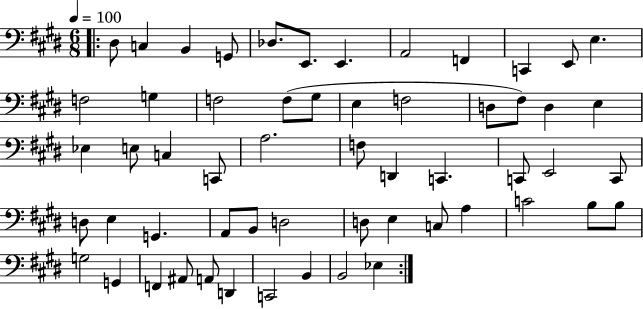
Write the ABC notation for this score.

X:1
T:
M:6/8
L:1/8
Q:1/4=100
K:E clef=bass
|: D, =C,2 B,,2 =G,, | _D,3/2 E,,3/2 E,,3 | A,,4 =F,,2 | =C,,2 E,, E,3 |
=F,4 =G,2 | =F,4 (=F, G, | E,2 =F,4 | =D, F,) =D,2 E,2 |
_E,2 =E, =C,2 =C,, | A,6 | =F, =D,,2 =C,,3 | =C,, E,,4 =C,, |
=D, E,2 =G,,3 | A,, B,, =D,4 | =D, E,2 =C, A,2 | =C4 B, B, |
=G,4 =G,,2 | =F,,2 ^A,, =A,, =D,,2 | =C,,4 B,,2 | B,,4 _E,2 :|